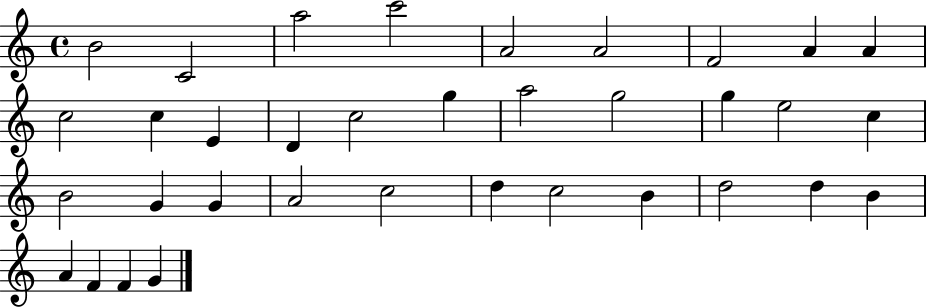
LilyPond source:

{
  \clef treble
  \time 4/4
  \defaultTimeSignature
  \key c \major
  b'2 c'2 | a''2 c'''2 | a'2 a'2 | f'2 a'4 a'4 | \break c''2 c''4 e'4 | d'4 c''2 g''4 | a''2 g''2 | g''4 e''2 c''4 | \break b'2 g'4 g'4 | a'2 c''2 | d''4 c''2 b'4 | d''2 d''4 b'4 | \break a'4 f'4 f'4 g'4 | \bar "|."
}